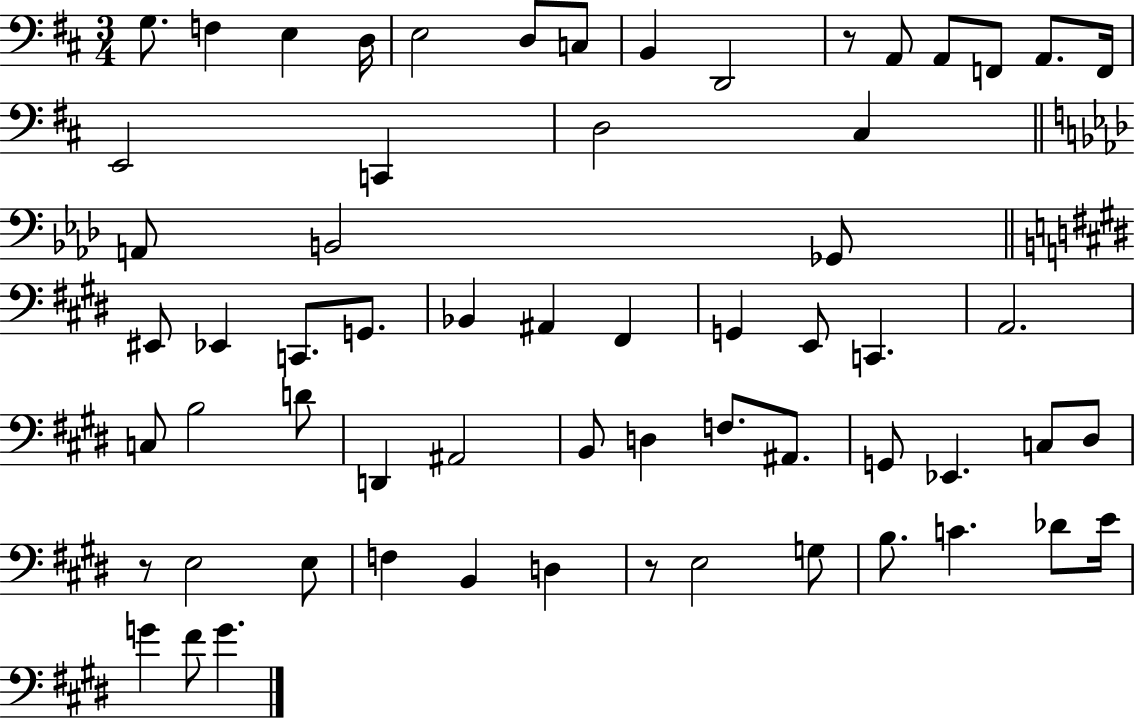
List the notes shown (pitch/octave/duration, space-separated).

G3/e. F3/q E3/q D3/s E3/h D3/e C3/e B2/q D2/h R/e A2/e A2/e F2/e A2/e. F2/s E2/h C2/q D3/h C#3/q A2/e B2/h Gb2/e E#2/e Eb2/q C2/e. G2/e. Bb2/q A#2/q F#2/q G2/q E2/e C2/q. A2/h. C3/e B3/h D4/e D2/q A#2/h B2/e D3/q F3/e. A#2/e. G2/e Eb2/q. C3/e D#3/e R/e E3/h E3/e F3/q B2/q D3/q R/e E3/h G3/e B3/e. C4/q. Db4/e E4/s G4/q F#4/e G4/q.